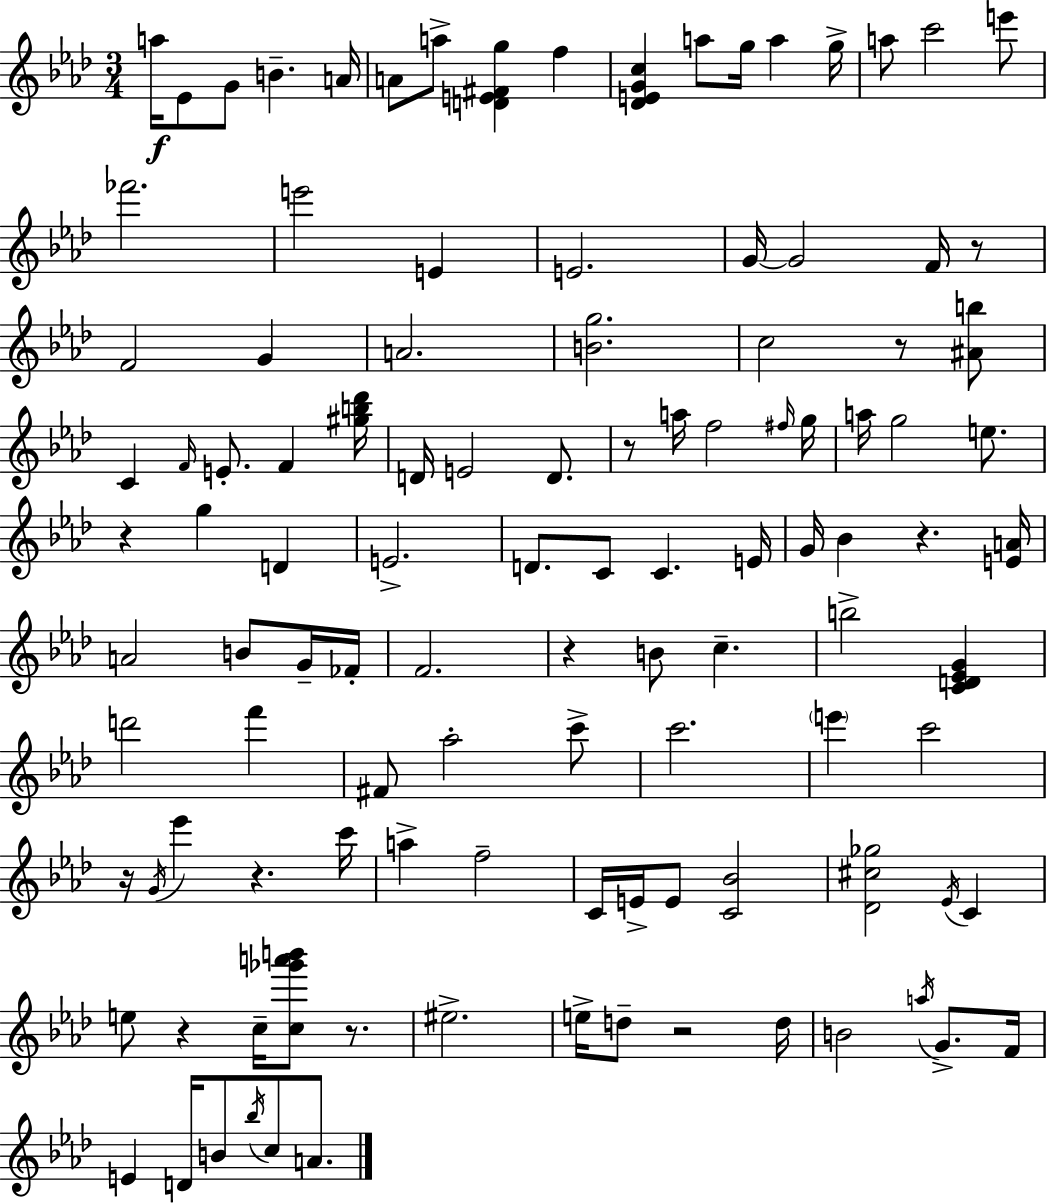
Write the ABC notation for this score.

X:1
T:
M:3/4
L:1/8
K:Fm
!f!=a/2 E G !tenuto!=B3 =A/2 | =A !accent!=a [=D=E^Fg]2 =f2 | [D=EGc]2 =a g/2 =a2 !accent!g/2 | =a c'4 =e' |
_f'6 | =e'4 =E2 | =E6 | G/2- G4 F/2 z |
F4 G2 | =A6 | [=Bg]6 | c4 z [^A=b] |
C2 {F/2} .=E3/2 F2 [^g=bd']/2 | =D/2 =E4 =D3/2 | z =a/2 f4 {^f/2} g/2 | =a/2 g4 =e3/2 |
z2 g2 =D2 | !accent!=E6 | =D3/2 C C3 =E/2 | G/2 B2 z3 [=E=A]/2 |
=A4 =B !tenuto!G/2 ._F/2 | F6 | z2 =B !tenuto!c3 | !accent!=b4 [C=DEG]2 |
=d'4 f'2 | ^F .a4 !accent!c' | c'6 | =e'2 c'4 |
z/2 {/G/2} e'2 z3 c'/2 | !accent!=a2 !tenuto!f4 | C/2 !accent!=E/2 =E [CB]4 | [D^c_g]4 {/E/2} =C2 |
=e z2 !tenuto!c/2 [c_g'=a'=b'] z3/2 | !accent!^e6 | !accent!=e/2 !tenuto!=d z4 =d/2 | =B4 {/=a/2} !accent!G3/2 F/2 |
=E2 =D/2 =B {/_b/2} c =A3/2 |]